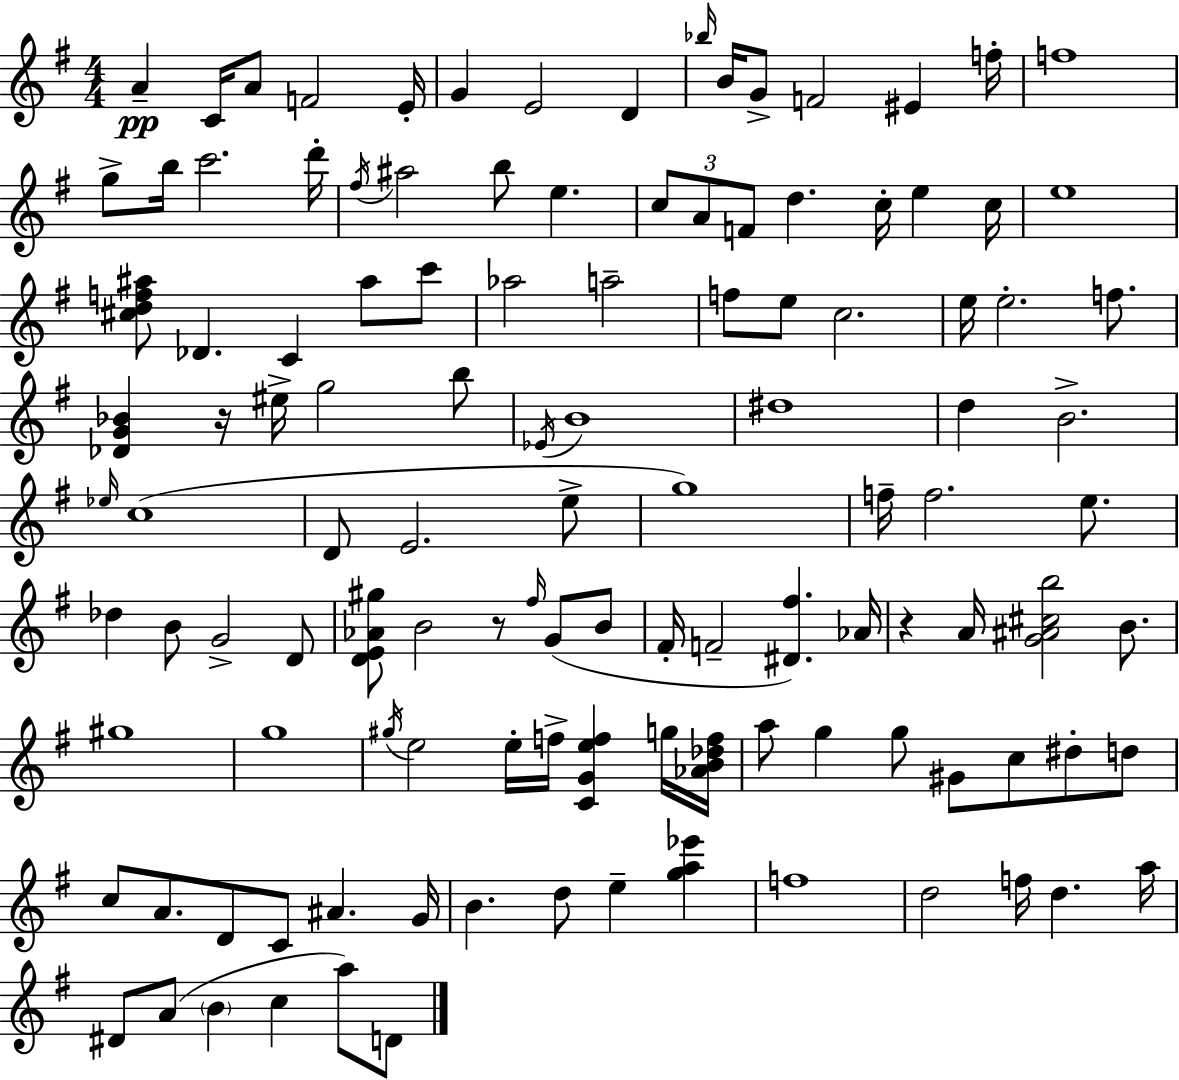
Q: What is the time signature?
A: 4/4